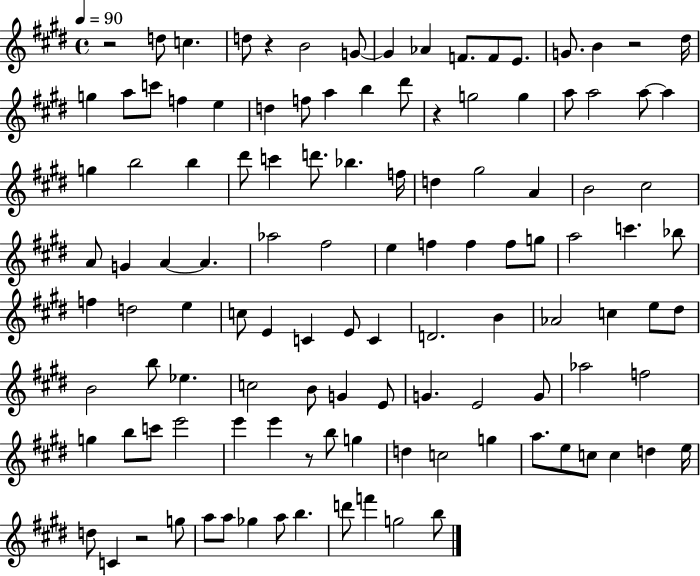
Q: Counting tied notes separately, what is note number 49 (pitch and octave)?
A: E5